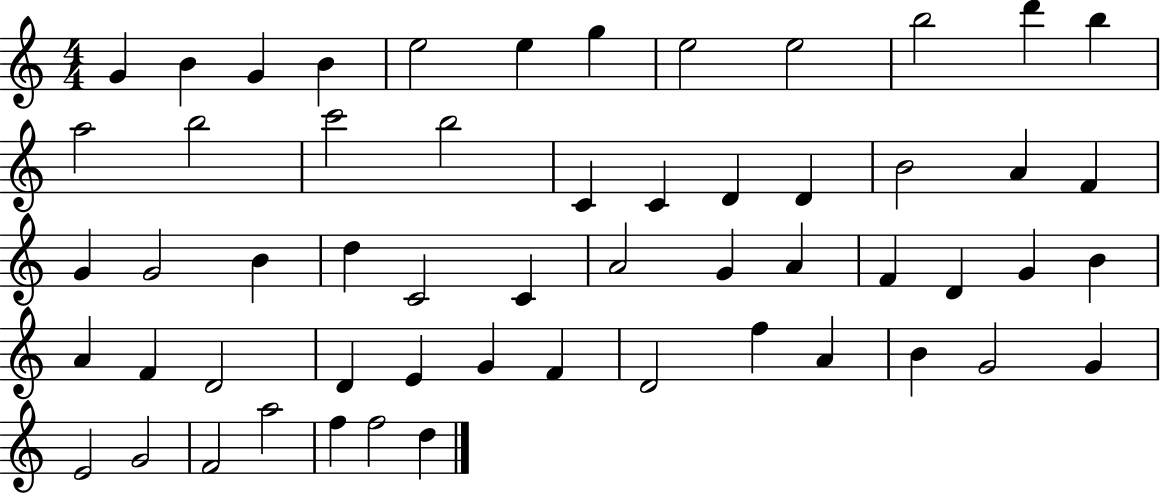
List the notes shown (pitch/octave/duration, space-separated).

G4/q B4/q G4/q B4/q E5/h E5/q G5/q E5/h E5/h B5/h D6/q B5/q A5/h B5/h C6/h B5/h C4/q C4/q D4/q D4/q B4/h A4/q F4/q G4/q G4/h B4/q D5/q C4/h C4/q A4/h G4/q A4/q F4/q D4/q G4/q B4/q A4/q F4/q D4/h D4/q E4/q G4/q F4/q D4/h F5/q A4/q B4/q G4/h G4/q E4/h G4/h F4/h A5/h F5/q F5/h D5/q